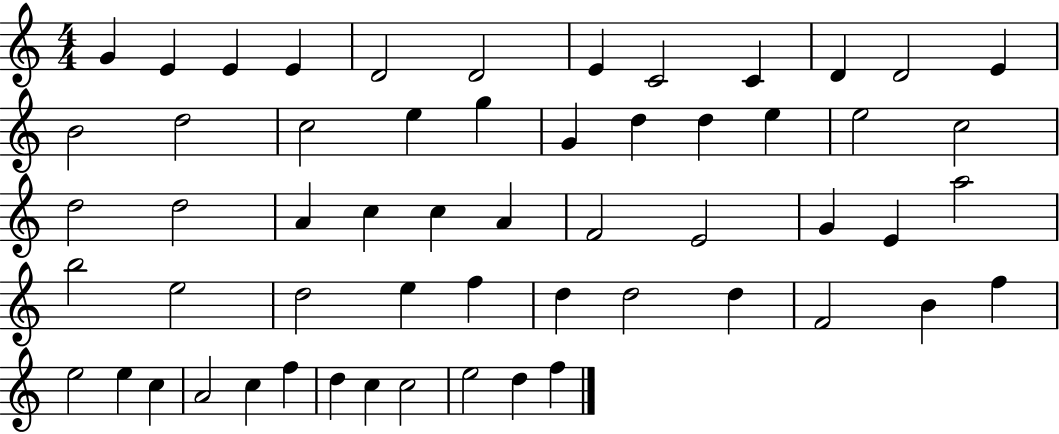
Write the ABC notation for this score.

X:1
T:
M:4/4
L:1/8
K:C
G2 E2 E2 E2 | D4 D4 | E2 C4 C2 | D2 D4 E2 |
B4 d4 | c4 e2 g2 | G2 d2 d2 e2 | e4 c4 |
d4 d4 | A2 c2 c2 A2 | F4 E4 | G2 E2 a4 |
b4 e4 | d4 e2 f2 | d2 d4 d2 | F4 B2 f2 |
e4 e2 c2 | A4 c2 f2 | d2 c2 c4 | e4 d2 f2 |]